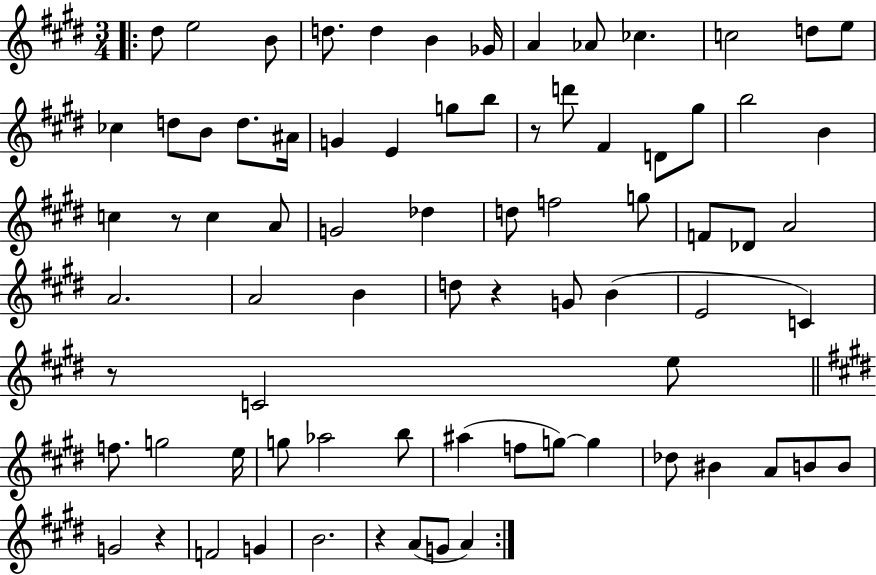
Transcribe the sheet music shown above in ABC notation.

X:1
T:
M:3/4
L:1/8
K:E
|: d e4 B | =d3/2 =d2 B2 _G/2 | A2 _A _c3 | =c4 =d e |
_c2 =d B =d3/2 ^A/2 | =G2 E2 =g b | z =d' F2 =D g | b4 B2 |
=c2 z =c2 A | =G4 _d2 | =d =f4 =g | =F _D A4 |
A6 | A4 B2 | =d z2 =G (B2 | E4 =C2) |
z =C4 e ||
K:E
=f3/2 =g4 e/2 | =g _a4 b | (^a2 =f =g-) =g2 | _d ^B2 A =B =B |
=G4 z2 | =F4 =G2 | B6 | z2 (A =G A2) :|